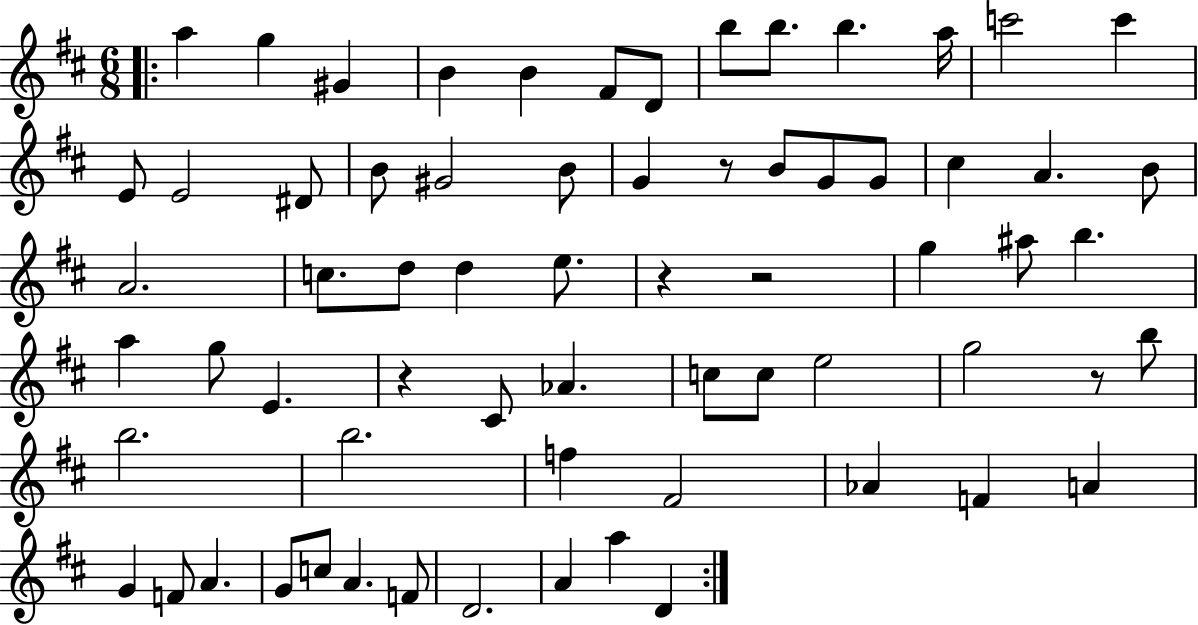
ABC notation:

X:1
T:
M:6/8
L:1/8
K:D
|: a2 g2 ^G2 | B2 B2 F D | b b3/2 b3 a/2 | =c'4 =c'2 |
E E4 ^D | B ^G4 B | G2 z B G G | c2 A3 B |
A6 | =c3/2 d d2 e3/2 | z2 z4 | g2 ^a b3 |
a2 g E3 | z2 C _A3 | =c =c e4 | g4 z b |
b6 | b6 | =f2 ^F4 | _A2 =F2 =A2 |
G2 =F A3 | G =c A3 =F | D6 | A2 a2 D2 :|